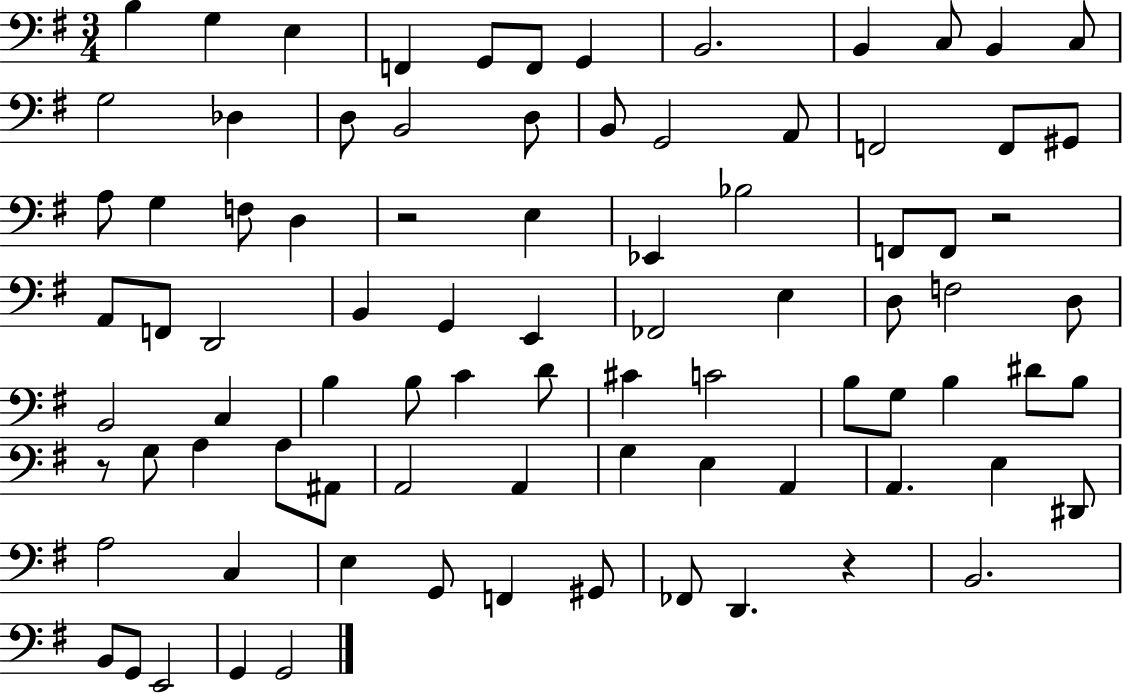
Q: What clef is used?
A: bass